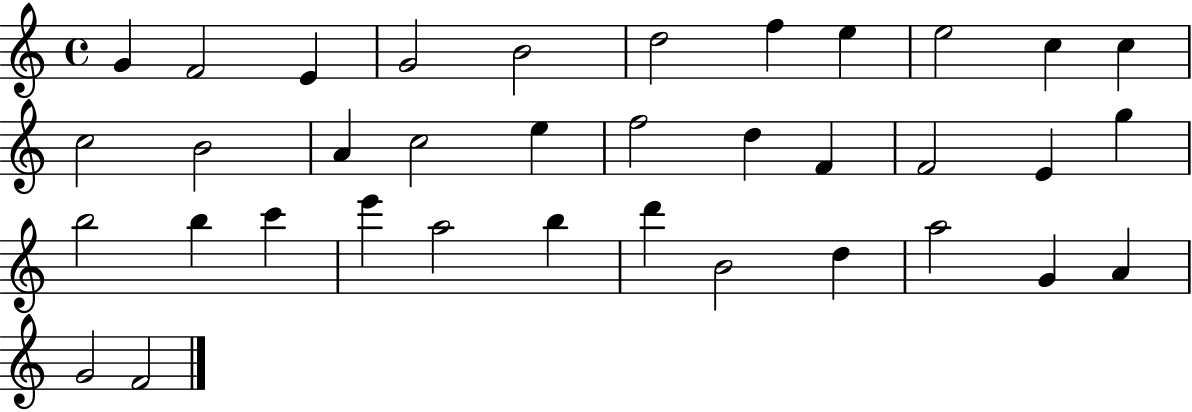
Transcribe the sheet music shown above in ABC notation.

X:1
T:
M:C
L:1/8
K:C
G2 F4 E2 | G4 B4 | d4 f2 e2 | e4 c2 c2 |
c4 B4 | A2 c4 e2 | f4 d2 F2 | F4 E2 g2 |
b4 b2 c'2 | e'2 a4 b2 | d'2 B4 d2 | a4 G2 A2 |
G4 F4 |]